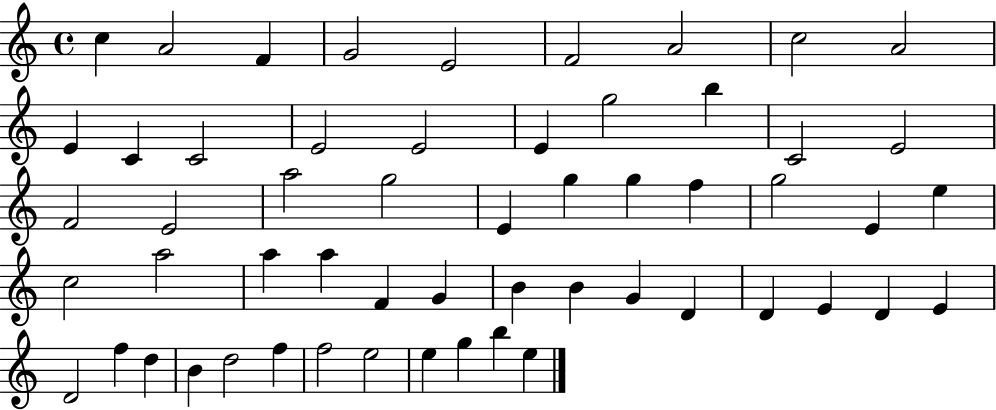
C5/q A4/h F4/q G4/h E4/h F4/h A4/h C5/h A4/h E4/q C4/q C4/h E4/h E4/h E4/q G5/h B5/q C4/h E4/h F4/h E4/h A5/h G5/h E4/q G5/q G5/q F5/q G5/h E4/q E5/q C5/h A5/h A5/q A5/q F4/q G4/q B4/q B4/q G4/q D4/q D4/q E4/q D4/q E4/q D4/h F5/q D5/q B4/q D5/h F5/q F5/h E5/h E5/q G5/q B5/q E5/q